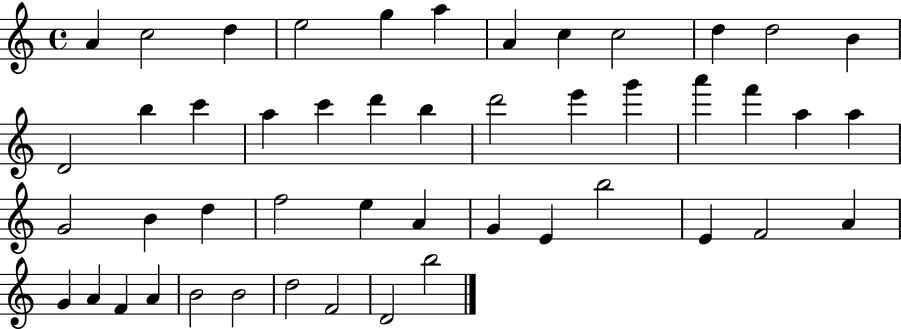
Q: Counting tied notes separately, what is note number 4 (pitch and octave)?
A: E5